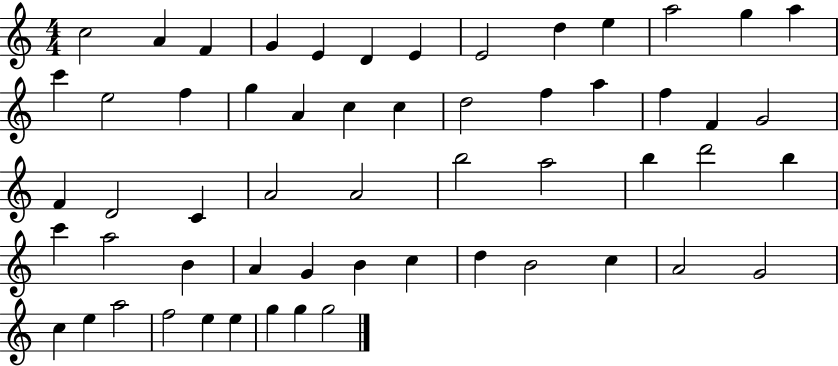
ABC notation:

X:1
T:
M:4/4
L:1/8
K:C
c4 A2 F2 | G2 E2 D2 E2 | E4 d2 e2 | a4 g2 a2 |
c'2 e4 f2 | g2 A2 c2 c2 | d4 f2 a2 | f2 F2 G4 |
F2 D4 C2 | A4 A4 | b4 a4 | b2 d'4 b2 |
c'2 a4 B2 | A2 G2 B2 c2 | d2 B4 c2 | A4 G4 |
c2 e2 a4 | f4 e2 e2 | g2 g2 g4 |]